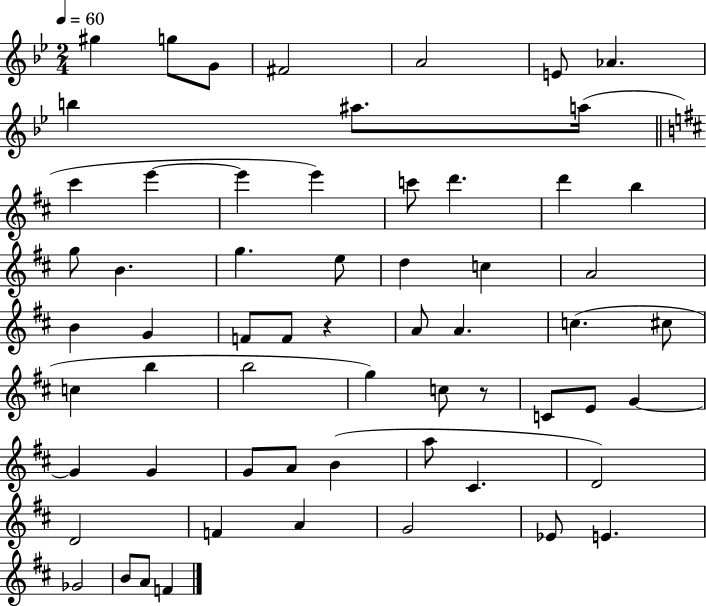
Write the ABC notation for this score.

X:1
T:
M:2/4
L:1/8
Q:1/4=60
K:Bb
^g2 =g =G | ^F4 | A4 | =E _A3 |
=b2 ^a3/2 (=a/2 ||
K:D
c'2 e'2- | e'2 e'2) | =c' d'3 | d'2 b2 |
g B3 | g3 e | d2 =c2 | A4 |
B2 G2 | =F =F z2 | A A3 | (=c3 ^c |
=c2 b2 | b4 | g2) =c z | =C E G2- |
G2 G2 | G A (B2 | a C3 | D4) |
D4 | =F2 A2 | G4 | _E =E3 |
_G4 | B A =F2 |]